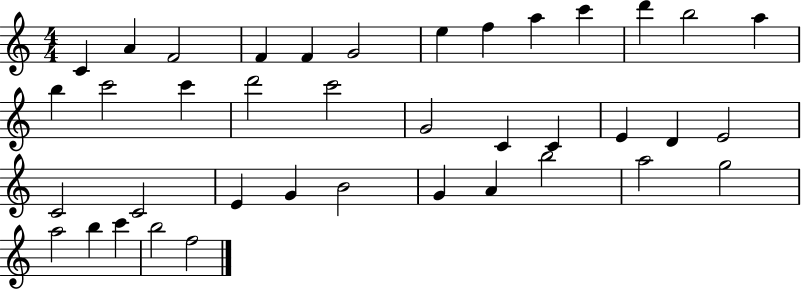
C4/q A4/q F4/h F4/q F4/q G4/h E5/q F5/q A5/q C6/q D6/q B5/h A5/q B5/q C6/h C6/q D6/h C6/h G4/h C4/q C4/q E4/q D4/q E4/h C4/h C4/h E4/q G4/q B4/h G4/q A4/q B5/h A5/h G5/h A5/h B5/q C6/q B5/h F5/h